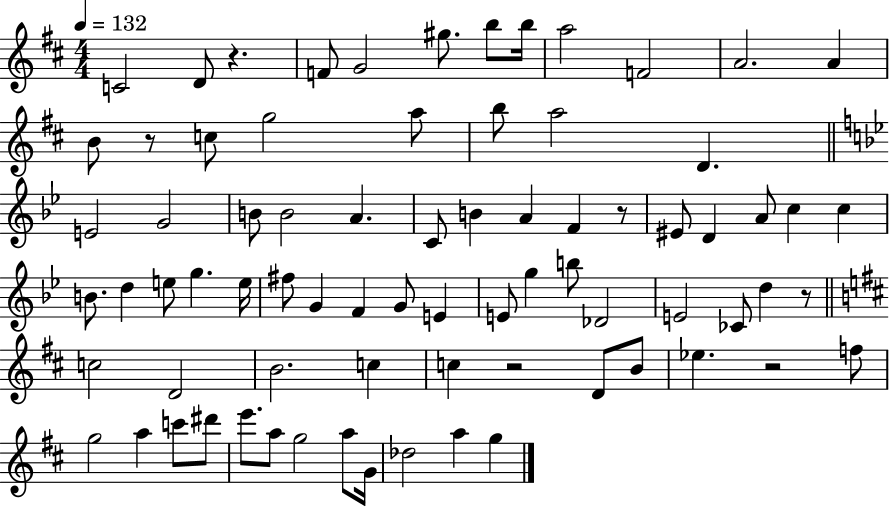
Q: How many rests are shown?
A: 6